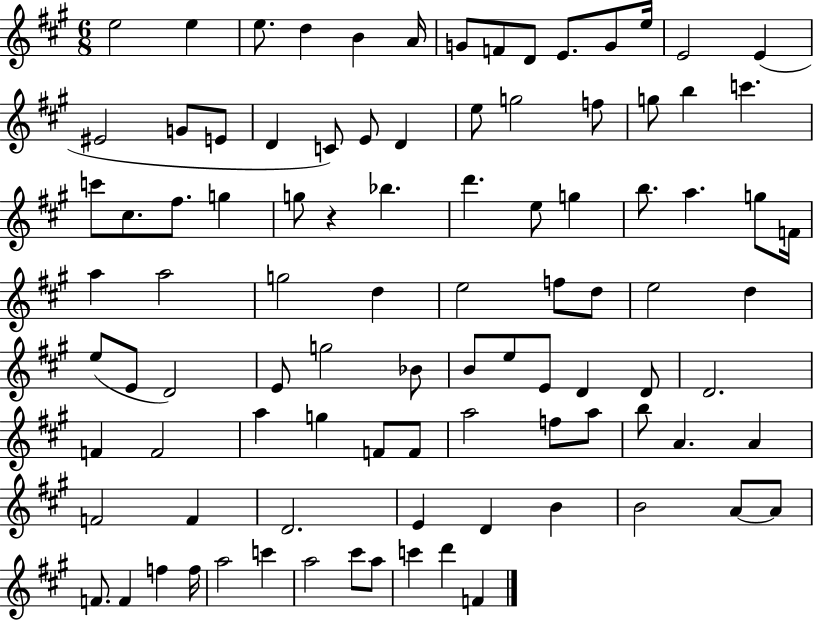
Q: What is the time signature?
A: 6/8